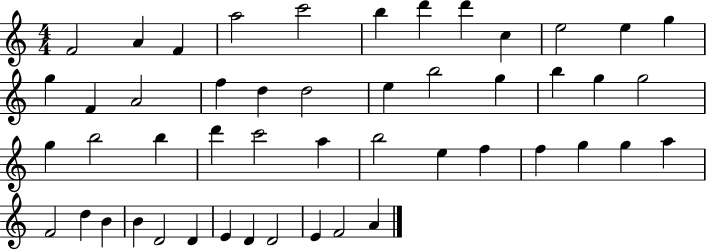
{
  \clef treble
  \numericTimeSignature
  \time 4/4
  \key c \major
  f'2 a'4 f'4 | a''2 c'''2 | b''4 d'''4 d'''4 c''4 | e''2 e''4 g''4 | \break g''4 f'4 a'2 | f''4 d''4 d''2 | e''4 b''2 g''4 | b''4 g''4 g''2 | \break g''4 b''2 b''4 | d'''4 c'''2 a''4 | b''2 e''4 f''4 | f''4 g''4 g''4 a''4 | \break f'2 d''4 b'4 | b'4 d'2 d'4 | e'4 d'4 d'2 | e'4 f'2 a'4 | \break \bar "|."
}